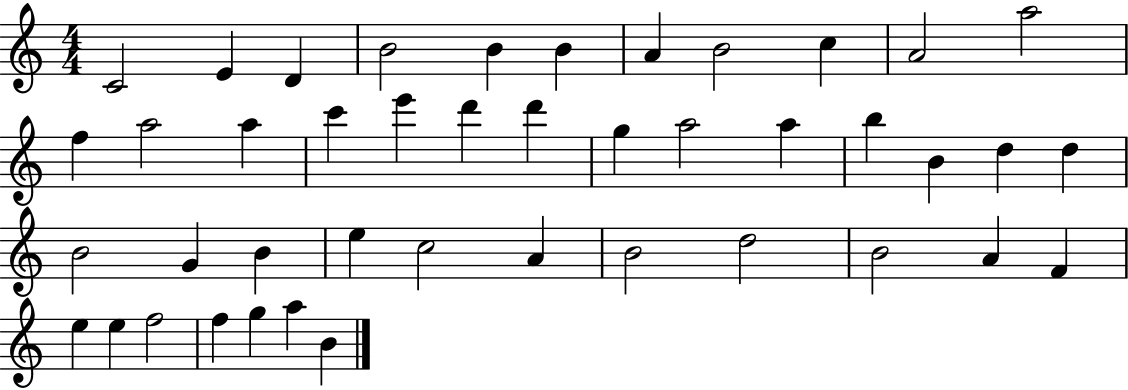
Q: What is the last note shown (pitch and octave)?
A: B4